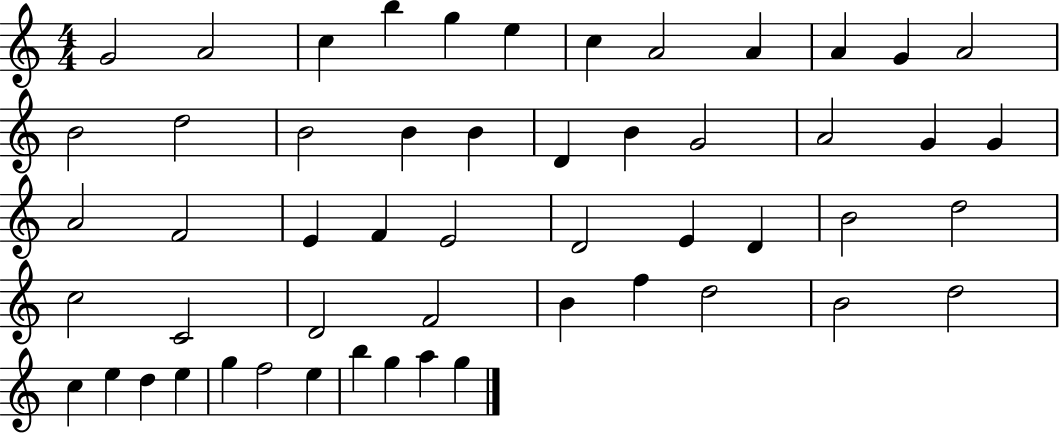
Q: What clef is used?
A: treble